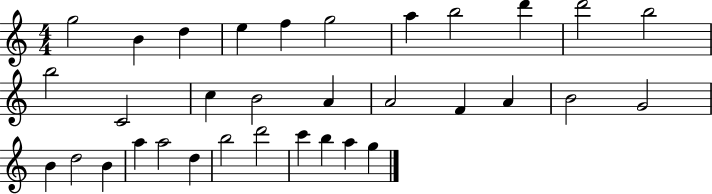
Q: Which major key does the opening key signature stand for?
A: C major